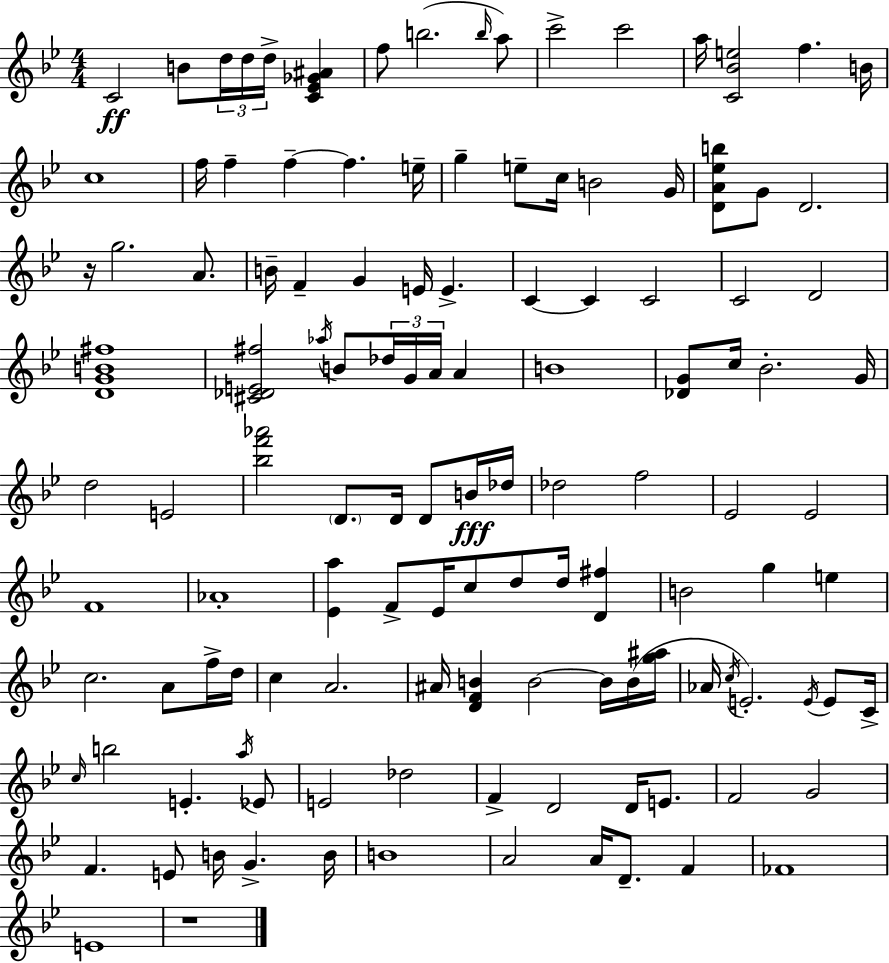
C4/h B4/e 3(D5/s D5/s D5/s) [C4,Eb4,Gb4,A#4]/q F5/e B5/h. {B5/s} A5/e C6/h C6/h A5/s [C4,Bb4,E5]/h F5/q. B4/s C5/w F5/s F5/q F5/q F5/q. E5/s G5/q E5/e C5/s B4/h G4/s [D4,A4,Eb5,B5]/e G4/e D4/h. R/s G5/h. A4/e. B4/s F4/q G4/q E4/s E4/q. C4/q C4/q C4/h C4/h D4/h [D4,G4,B4,F#5]/w [C#4,Db4,E4,F#5]/h {Ab5/s} B4/e 3(Db5/s G4/s A4/s) A4/q B4/w [Db4,G4]/e C5/s Bb4/h. G4/s D5/h E4/h [Bb5,F6,Ab6]/h D4/e. D4/s D4/e B4/s Db5/s Db5/h F5/h Eb4/h Eb4/h F4/w Ab4/w [Eb4,A5]/q F4/e Eb4/s C5/e D5/e D5/s [D4,F#5]/q B4/h G5/q E5/q C5/h. A4/e F5/s D5/s C5/q A4/h. A#4/s [D4,F4,B4]/q B4/h B4/s B4/s [G5,A#5]/s Ab4/s {C5/s} E4/h. {E4/s} E4/e C4/s {C5/s} B5/h E4/q. {A5/s} Eb4/e E4/h Db5/h F4/q D4/h D4/s E4/e. F4/h G4/h F4/q. E4/e B4/s G4/q. B4/s B4/w A4/h A4/s D4/e. F4/q Fb4/w E4/w R/w